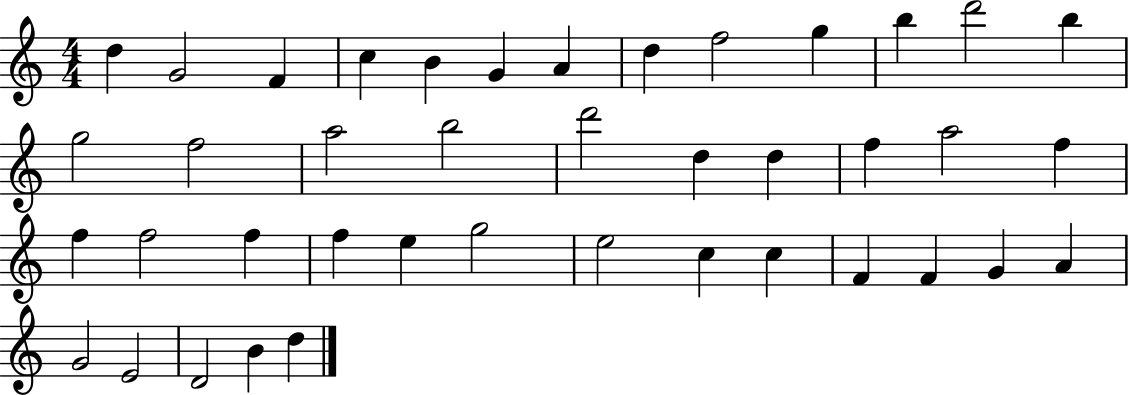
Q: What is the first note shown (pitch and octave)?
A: D5